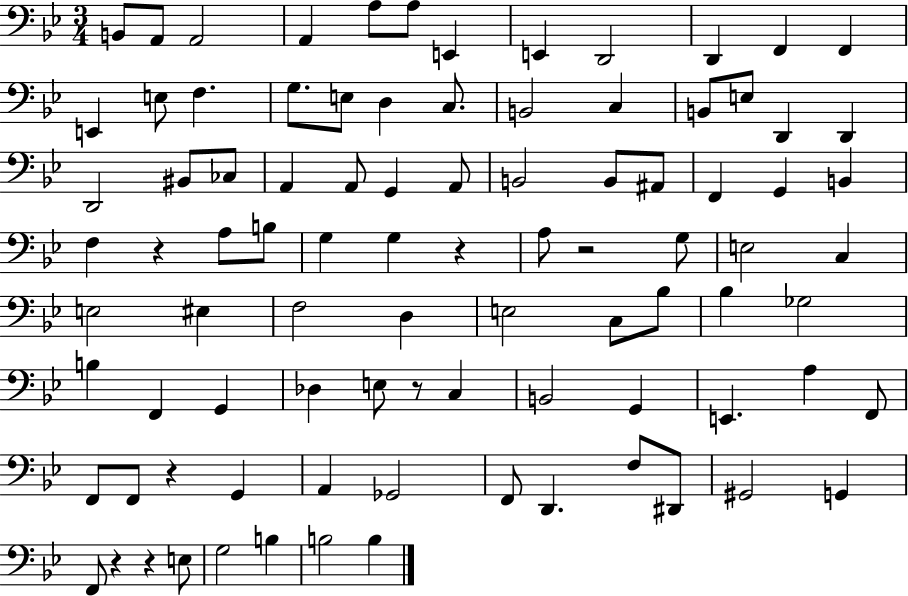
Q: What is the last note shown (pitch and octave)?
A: B3